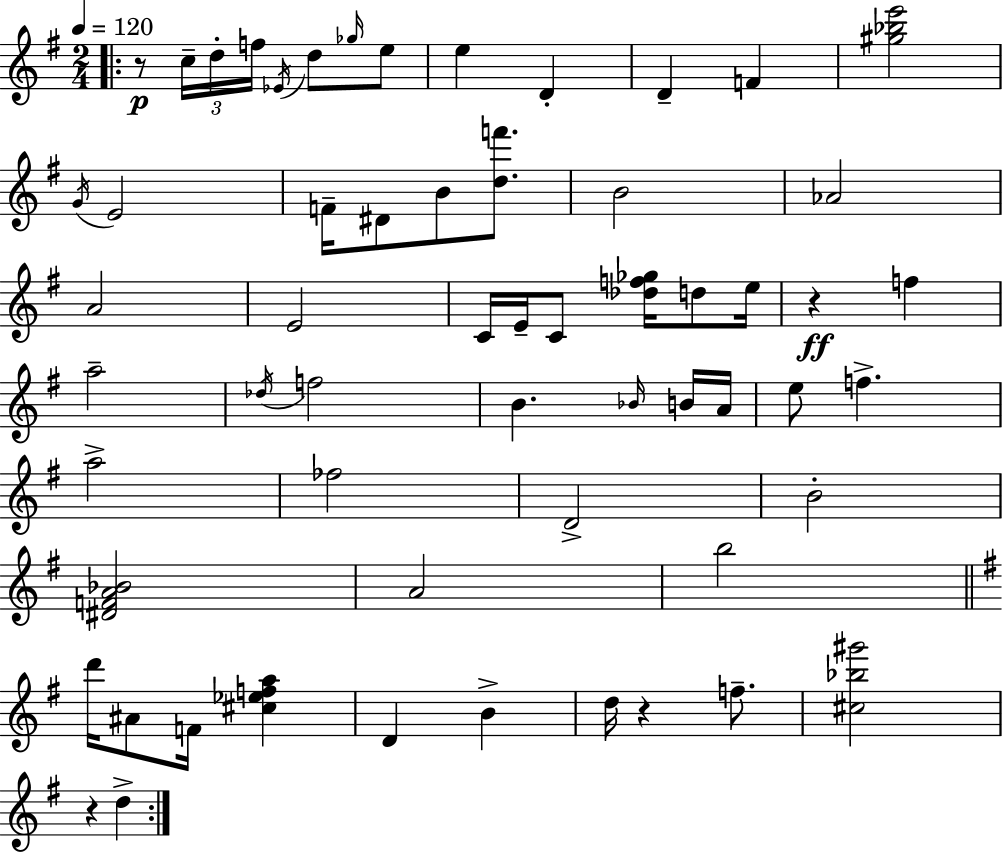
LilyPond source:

{
  \clef treble
  \numericTimeSignature
  \time 2/4
  \key e \minor
  \tempo 4 = 120
  \repeat volta 2 { \bar ".|:" r8\p \tuplet 3/2 { c''16-- d''16-. f''16 } \acciaccatura { ees'16 } d''8 \grace { ges''16 } e''8 | e''4 d'4-. | d'4-- f'4 | <gis'' bes'' e'''>2 | \break \acciaccatura { g'16 } e'2 | f'16-- dis'8 b'8 <d'' f'''>8. | b'2 | aes'2 | \break a'2 | e'2 | c'16 e'16-- c'8 <des'' f'' ges''>16 d''8 e''16 | r4\ff f''4 | \break a''2-- | \acciaccatura { des''16 } f''2 | b'4. \grace { bes'16 } b'16 a'16 | e''8 f''4.-> | \break a''2-> | fes''2 | d'2-> | b'2-. | \break <dis' f' a' bes'>2 | a'2 | b''2 | \bar "||" \break \key g \major d'''16 ais'8 f'16 <cis'' ees'' f'' a''>4 | d'4 b'4-> | d''16 r4 f''8.-- | <cis'' bes'' gis'''>2 | \break r4 d''4-> | }
}